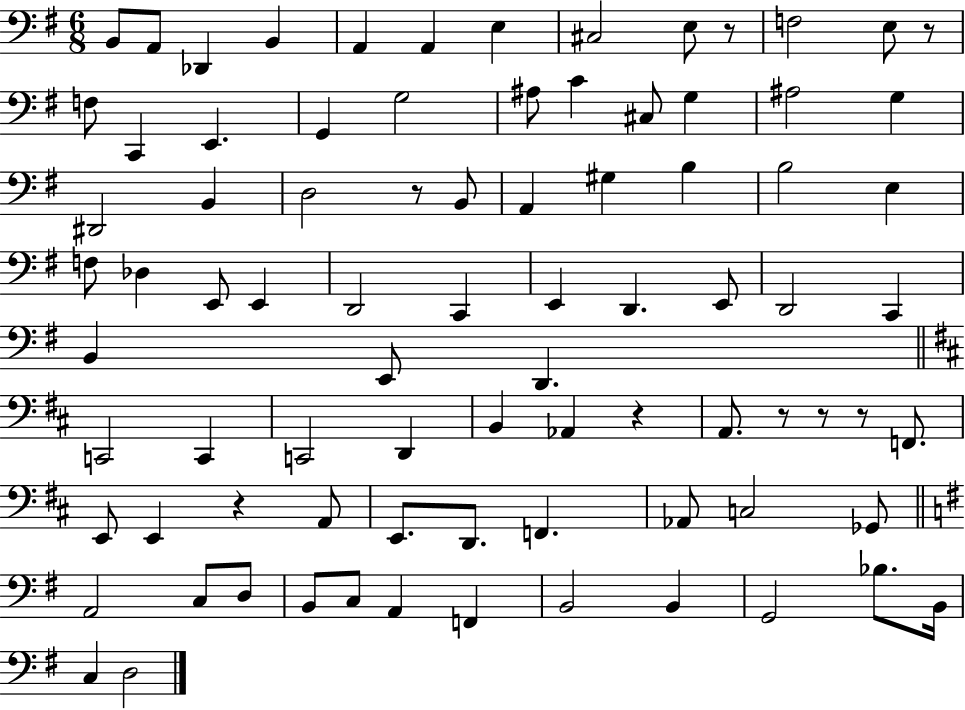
B2/e A2/e Db2/q B2/q A2/q A2/q E3/q C#3/h E3/e R/e F3/h E3/e R/e F3/e C2/q E2/q. G2/q G3/h A#3/e C4/q C#3/e G3/q A#3/h G3/q D#2/h B2/q D3/h R/e B2/e A2/q G#3/q B3/q B3/h E3/q F3/e Db3/q E2/e E2/q D2/h C2/q E2/q D2/q. E2/e D2/h C2/q B2/q E2/e D2/q. C2/h C2/q C2/h D2/q B2/q Ab2/q R/q A2/e. R/e R/e R/e F2/e. E2/e E2/q R/q A2/e E2/e. D2/e. F2/q. Ab2/e C3/h Gb2/e A2/h C3/e D3/e B2/e C3/e A2/q F2/q B2/h B2/q G2/h Bb3/e. B2/s C3/q D3/h